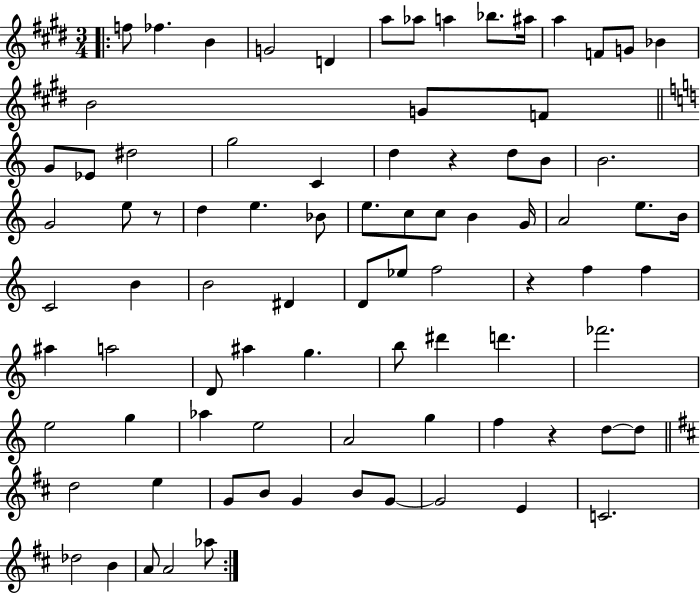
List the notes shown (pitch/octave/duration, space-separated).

F5/e Fb5/q. B4/q G4/h D4/q A5/e Ab5/e A5/q Bb5/e. A#5/s A5/q F4/e G4/e Bb4/q B4/h G4/e F4/e G4/e Eb4/e D#5/h G5/h C4/q D5/q R/q D5/e B4/e B4/h. G4/h E5/e R/e D5/q E5/q. Bb4/e E5/e. C5/e C5/e B4/q G4/s A4/h E5/e. B4/s C4/h B4/q B4/h D#4/q D4/e Eb5/e F5/h R/q F5/q F5/q A#5/q A5/h D4/e A#5/q G5/q. B5/e D#6/q D6/q. Fb6/h. E5/h G5/q Ab5/q E5/h A4/h G5/q F5/q R/q D5/e D5/e D5/h E5/q G4/e B4/e G4/q B4/e G4/e G4/h E4/q C4/h. Db5/h B4/q A4/e A4/h Ab5/e